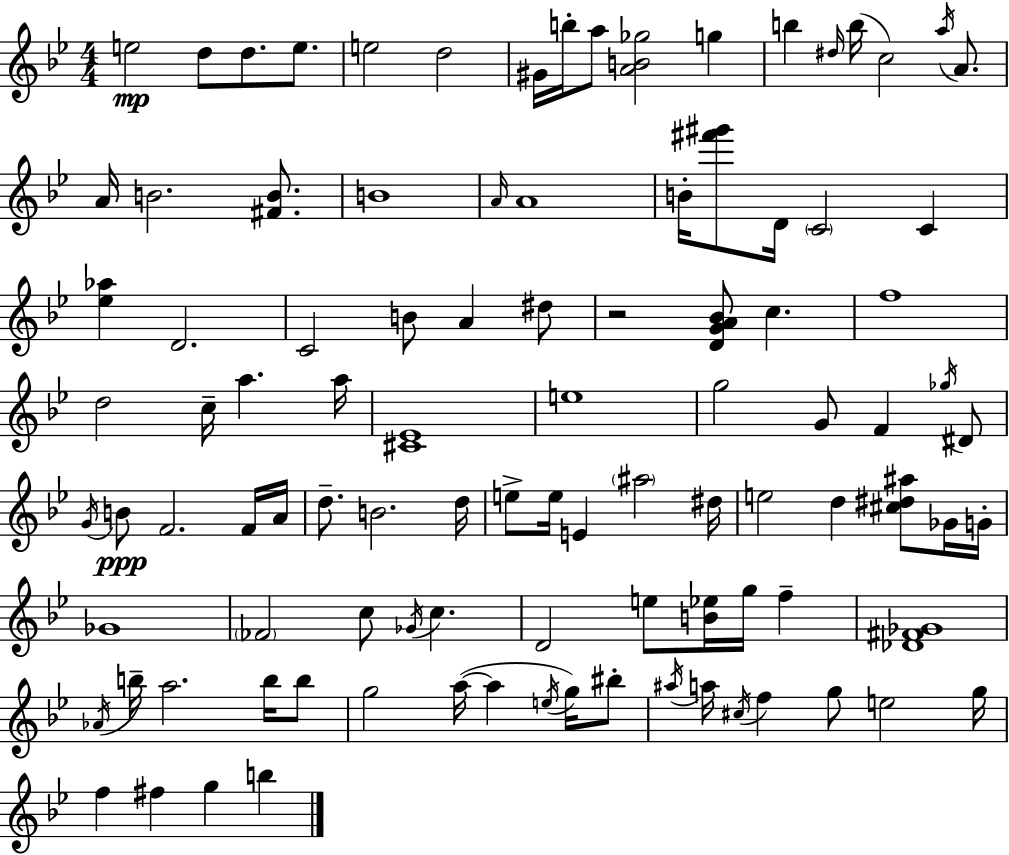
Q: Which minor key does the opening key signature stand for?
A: G minor